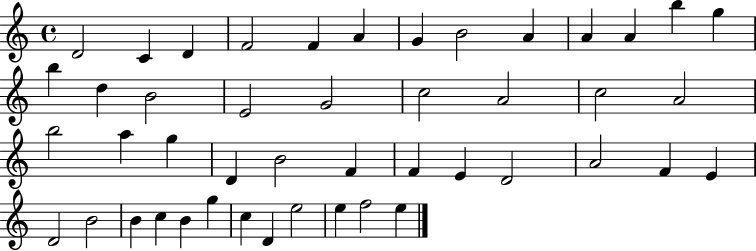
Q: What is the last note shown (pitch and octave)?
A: E5